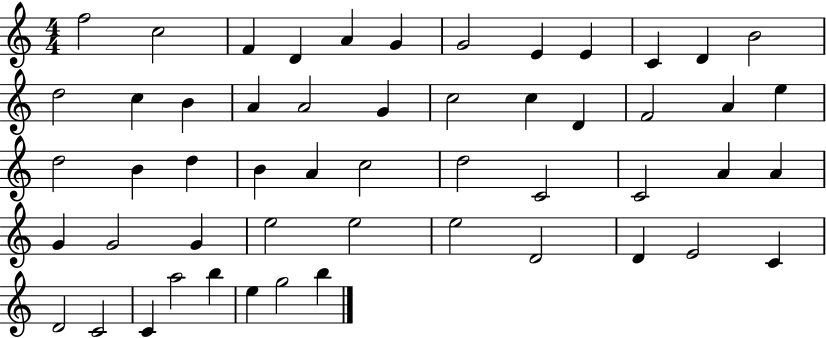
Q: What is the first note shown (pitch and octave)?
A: F5